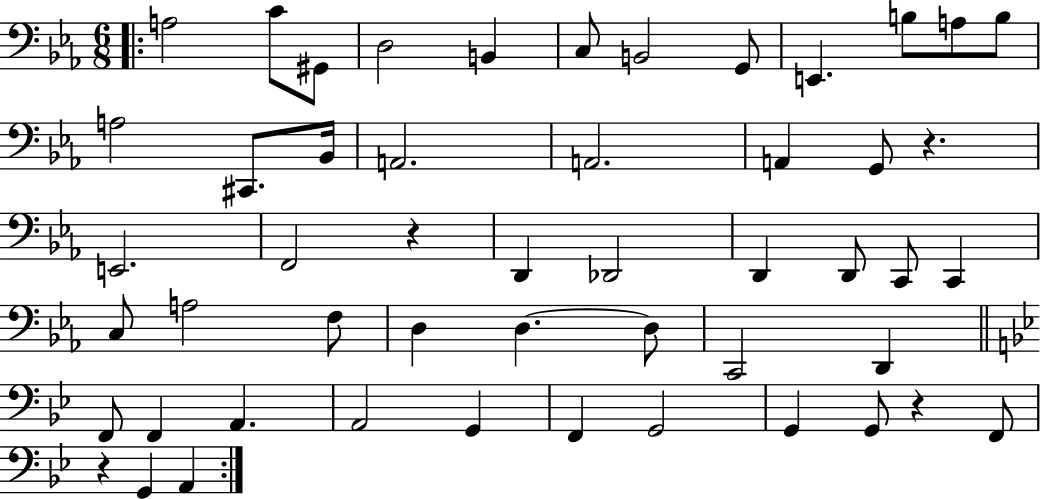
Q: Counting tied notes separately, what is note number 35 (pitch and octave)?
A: D2